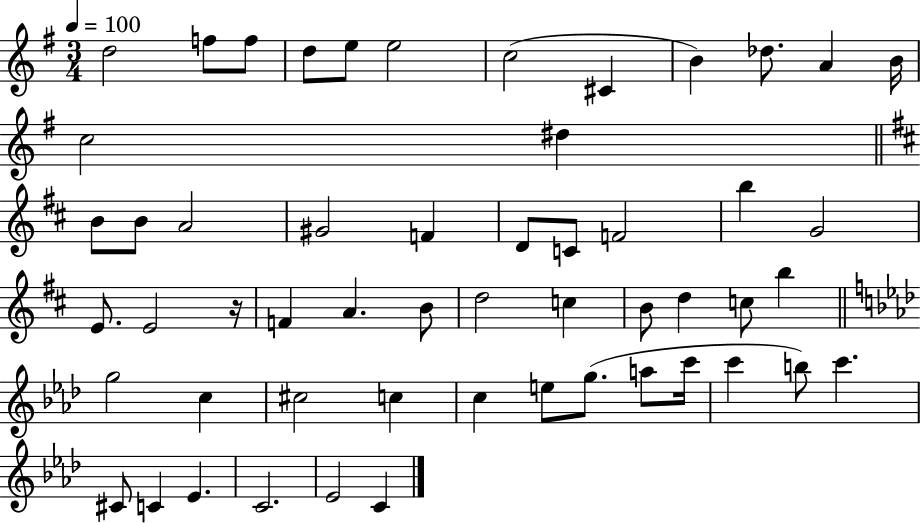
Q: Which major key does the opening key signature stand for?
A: G major